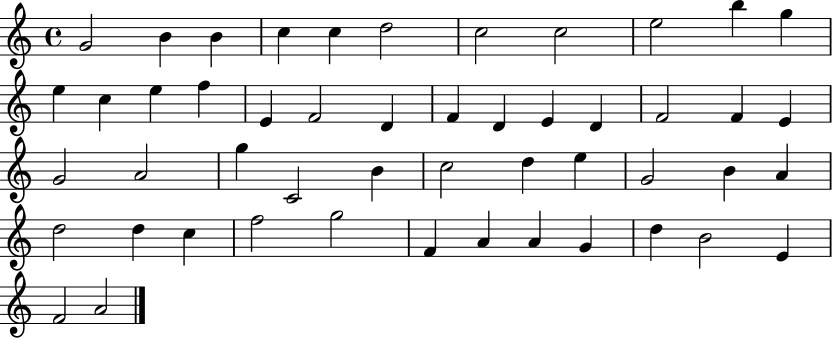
X:1
T:
M:C
L:1/8
K:C
G4 B2 B2 | c2 c2 d4 | c4 c4 | e4 b2 g2 |
e2 c2 e2 f2 | E2 F4 D2 | F2 D2 E2 D2 | F4 F2 E2 |
G4 A4 | g2 C4 B2 | c4 d2 e2 | G4 B2 A2 |
d4 d2 c2 | f4 g4 | F2 A2 A2 G2 | d2 B4 E2 |
F4 A4 |]